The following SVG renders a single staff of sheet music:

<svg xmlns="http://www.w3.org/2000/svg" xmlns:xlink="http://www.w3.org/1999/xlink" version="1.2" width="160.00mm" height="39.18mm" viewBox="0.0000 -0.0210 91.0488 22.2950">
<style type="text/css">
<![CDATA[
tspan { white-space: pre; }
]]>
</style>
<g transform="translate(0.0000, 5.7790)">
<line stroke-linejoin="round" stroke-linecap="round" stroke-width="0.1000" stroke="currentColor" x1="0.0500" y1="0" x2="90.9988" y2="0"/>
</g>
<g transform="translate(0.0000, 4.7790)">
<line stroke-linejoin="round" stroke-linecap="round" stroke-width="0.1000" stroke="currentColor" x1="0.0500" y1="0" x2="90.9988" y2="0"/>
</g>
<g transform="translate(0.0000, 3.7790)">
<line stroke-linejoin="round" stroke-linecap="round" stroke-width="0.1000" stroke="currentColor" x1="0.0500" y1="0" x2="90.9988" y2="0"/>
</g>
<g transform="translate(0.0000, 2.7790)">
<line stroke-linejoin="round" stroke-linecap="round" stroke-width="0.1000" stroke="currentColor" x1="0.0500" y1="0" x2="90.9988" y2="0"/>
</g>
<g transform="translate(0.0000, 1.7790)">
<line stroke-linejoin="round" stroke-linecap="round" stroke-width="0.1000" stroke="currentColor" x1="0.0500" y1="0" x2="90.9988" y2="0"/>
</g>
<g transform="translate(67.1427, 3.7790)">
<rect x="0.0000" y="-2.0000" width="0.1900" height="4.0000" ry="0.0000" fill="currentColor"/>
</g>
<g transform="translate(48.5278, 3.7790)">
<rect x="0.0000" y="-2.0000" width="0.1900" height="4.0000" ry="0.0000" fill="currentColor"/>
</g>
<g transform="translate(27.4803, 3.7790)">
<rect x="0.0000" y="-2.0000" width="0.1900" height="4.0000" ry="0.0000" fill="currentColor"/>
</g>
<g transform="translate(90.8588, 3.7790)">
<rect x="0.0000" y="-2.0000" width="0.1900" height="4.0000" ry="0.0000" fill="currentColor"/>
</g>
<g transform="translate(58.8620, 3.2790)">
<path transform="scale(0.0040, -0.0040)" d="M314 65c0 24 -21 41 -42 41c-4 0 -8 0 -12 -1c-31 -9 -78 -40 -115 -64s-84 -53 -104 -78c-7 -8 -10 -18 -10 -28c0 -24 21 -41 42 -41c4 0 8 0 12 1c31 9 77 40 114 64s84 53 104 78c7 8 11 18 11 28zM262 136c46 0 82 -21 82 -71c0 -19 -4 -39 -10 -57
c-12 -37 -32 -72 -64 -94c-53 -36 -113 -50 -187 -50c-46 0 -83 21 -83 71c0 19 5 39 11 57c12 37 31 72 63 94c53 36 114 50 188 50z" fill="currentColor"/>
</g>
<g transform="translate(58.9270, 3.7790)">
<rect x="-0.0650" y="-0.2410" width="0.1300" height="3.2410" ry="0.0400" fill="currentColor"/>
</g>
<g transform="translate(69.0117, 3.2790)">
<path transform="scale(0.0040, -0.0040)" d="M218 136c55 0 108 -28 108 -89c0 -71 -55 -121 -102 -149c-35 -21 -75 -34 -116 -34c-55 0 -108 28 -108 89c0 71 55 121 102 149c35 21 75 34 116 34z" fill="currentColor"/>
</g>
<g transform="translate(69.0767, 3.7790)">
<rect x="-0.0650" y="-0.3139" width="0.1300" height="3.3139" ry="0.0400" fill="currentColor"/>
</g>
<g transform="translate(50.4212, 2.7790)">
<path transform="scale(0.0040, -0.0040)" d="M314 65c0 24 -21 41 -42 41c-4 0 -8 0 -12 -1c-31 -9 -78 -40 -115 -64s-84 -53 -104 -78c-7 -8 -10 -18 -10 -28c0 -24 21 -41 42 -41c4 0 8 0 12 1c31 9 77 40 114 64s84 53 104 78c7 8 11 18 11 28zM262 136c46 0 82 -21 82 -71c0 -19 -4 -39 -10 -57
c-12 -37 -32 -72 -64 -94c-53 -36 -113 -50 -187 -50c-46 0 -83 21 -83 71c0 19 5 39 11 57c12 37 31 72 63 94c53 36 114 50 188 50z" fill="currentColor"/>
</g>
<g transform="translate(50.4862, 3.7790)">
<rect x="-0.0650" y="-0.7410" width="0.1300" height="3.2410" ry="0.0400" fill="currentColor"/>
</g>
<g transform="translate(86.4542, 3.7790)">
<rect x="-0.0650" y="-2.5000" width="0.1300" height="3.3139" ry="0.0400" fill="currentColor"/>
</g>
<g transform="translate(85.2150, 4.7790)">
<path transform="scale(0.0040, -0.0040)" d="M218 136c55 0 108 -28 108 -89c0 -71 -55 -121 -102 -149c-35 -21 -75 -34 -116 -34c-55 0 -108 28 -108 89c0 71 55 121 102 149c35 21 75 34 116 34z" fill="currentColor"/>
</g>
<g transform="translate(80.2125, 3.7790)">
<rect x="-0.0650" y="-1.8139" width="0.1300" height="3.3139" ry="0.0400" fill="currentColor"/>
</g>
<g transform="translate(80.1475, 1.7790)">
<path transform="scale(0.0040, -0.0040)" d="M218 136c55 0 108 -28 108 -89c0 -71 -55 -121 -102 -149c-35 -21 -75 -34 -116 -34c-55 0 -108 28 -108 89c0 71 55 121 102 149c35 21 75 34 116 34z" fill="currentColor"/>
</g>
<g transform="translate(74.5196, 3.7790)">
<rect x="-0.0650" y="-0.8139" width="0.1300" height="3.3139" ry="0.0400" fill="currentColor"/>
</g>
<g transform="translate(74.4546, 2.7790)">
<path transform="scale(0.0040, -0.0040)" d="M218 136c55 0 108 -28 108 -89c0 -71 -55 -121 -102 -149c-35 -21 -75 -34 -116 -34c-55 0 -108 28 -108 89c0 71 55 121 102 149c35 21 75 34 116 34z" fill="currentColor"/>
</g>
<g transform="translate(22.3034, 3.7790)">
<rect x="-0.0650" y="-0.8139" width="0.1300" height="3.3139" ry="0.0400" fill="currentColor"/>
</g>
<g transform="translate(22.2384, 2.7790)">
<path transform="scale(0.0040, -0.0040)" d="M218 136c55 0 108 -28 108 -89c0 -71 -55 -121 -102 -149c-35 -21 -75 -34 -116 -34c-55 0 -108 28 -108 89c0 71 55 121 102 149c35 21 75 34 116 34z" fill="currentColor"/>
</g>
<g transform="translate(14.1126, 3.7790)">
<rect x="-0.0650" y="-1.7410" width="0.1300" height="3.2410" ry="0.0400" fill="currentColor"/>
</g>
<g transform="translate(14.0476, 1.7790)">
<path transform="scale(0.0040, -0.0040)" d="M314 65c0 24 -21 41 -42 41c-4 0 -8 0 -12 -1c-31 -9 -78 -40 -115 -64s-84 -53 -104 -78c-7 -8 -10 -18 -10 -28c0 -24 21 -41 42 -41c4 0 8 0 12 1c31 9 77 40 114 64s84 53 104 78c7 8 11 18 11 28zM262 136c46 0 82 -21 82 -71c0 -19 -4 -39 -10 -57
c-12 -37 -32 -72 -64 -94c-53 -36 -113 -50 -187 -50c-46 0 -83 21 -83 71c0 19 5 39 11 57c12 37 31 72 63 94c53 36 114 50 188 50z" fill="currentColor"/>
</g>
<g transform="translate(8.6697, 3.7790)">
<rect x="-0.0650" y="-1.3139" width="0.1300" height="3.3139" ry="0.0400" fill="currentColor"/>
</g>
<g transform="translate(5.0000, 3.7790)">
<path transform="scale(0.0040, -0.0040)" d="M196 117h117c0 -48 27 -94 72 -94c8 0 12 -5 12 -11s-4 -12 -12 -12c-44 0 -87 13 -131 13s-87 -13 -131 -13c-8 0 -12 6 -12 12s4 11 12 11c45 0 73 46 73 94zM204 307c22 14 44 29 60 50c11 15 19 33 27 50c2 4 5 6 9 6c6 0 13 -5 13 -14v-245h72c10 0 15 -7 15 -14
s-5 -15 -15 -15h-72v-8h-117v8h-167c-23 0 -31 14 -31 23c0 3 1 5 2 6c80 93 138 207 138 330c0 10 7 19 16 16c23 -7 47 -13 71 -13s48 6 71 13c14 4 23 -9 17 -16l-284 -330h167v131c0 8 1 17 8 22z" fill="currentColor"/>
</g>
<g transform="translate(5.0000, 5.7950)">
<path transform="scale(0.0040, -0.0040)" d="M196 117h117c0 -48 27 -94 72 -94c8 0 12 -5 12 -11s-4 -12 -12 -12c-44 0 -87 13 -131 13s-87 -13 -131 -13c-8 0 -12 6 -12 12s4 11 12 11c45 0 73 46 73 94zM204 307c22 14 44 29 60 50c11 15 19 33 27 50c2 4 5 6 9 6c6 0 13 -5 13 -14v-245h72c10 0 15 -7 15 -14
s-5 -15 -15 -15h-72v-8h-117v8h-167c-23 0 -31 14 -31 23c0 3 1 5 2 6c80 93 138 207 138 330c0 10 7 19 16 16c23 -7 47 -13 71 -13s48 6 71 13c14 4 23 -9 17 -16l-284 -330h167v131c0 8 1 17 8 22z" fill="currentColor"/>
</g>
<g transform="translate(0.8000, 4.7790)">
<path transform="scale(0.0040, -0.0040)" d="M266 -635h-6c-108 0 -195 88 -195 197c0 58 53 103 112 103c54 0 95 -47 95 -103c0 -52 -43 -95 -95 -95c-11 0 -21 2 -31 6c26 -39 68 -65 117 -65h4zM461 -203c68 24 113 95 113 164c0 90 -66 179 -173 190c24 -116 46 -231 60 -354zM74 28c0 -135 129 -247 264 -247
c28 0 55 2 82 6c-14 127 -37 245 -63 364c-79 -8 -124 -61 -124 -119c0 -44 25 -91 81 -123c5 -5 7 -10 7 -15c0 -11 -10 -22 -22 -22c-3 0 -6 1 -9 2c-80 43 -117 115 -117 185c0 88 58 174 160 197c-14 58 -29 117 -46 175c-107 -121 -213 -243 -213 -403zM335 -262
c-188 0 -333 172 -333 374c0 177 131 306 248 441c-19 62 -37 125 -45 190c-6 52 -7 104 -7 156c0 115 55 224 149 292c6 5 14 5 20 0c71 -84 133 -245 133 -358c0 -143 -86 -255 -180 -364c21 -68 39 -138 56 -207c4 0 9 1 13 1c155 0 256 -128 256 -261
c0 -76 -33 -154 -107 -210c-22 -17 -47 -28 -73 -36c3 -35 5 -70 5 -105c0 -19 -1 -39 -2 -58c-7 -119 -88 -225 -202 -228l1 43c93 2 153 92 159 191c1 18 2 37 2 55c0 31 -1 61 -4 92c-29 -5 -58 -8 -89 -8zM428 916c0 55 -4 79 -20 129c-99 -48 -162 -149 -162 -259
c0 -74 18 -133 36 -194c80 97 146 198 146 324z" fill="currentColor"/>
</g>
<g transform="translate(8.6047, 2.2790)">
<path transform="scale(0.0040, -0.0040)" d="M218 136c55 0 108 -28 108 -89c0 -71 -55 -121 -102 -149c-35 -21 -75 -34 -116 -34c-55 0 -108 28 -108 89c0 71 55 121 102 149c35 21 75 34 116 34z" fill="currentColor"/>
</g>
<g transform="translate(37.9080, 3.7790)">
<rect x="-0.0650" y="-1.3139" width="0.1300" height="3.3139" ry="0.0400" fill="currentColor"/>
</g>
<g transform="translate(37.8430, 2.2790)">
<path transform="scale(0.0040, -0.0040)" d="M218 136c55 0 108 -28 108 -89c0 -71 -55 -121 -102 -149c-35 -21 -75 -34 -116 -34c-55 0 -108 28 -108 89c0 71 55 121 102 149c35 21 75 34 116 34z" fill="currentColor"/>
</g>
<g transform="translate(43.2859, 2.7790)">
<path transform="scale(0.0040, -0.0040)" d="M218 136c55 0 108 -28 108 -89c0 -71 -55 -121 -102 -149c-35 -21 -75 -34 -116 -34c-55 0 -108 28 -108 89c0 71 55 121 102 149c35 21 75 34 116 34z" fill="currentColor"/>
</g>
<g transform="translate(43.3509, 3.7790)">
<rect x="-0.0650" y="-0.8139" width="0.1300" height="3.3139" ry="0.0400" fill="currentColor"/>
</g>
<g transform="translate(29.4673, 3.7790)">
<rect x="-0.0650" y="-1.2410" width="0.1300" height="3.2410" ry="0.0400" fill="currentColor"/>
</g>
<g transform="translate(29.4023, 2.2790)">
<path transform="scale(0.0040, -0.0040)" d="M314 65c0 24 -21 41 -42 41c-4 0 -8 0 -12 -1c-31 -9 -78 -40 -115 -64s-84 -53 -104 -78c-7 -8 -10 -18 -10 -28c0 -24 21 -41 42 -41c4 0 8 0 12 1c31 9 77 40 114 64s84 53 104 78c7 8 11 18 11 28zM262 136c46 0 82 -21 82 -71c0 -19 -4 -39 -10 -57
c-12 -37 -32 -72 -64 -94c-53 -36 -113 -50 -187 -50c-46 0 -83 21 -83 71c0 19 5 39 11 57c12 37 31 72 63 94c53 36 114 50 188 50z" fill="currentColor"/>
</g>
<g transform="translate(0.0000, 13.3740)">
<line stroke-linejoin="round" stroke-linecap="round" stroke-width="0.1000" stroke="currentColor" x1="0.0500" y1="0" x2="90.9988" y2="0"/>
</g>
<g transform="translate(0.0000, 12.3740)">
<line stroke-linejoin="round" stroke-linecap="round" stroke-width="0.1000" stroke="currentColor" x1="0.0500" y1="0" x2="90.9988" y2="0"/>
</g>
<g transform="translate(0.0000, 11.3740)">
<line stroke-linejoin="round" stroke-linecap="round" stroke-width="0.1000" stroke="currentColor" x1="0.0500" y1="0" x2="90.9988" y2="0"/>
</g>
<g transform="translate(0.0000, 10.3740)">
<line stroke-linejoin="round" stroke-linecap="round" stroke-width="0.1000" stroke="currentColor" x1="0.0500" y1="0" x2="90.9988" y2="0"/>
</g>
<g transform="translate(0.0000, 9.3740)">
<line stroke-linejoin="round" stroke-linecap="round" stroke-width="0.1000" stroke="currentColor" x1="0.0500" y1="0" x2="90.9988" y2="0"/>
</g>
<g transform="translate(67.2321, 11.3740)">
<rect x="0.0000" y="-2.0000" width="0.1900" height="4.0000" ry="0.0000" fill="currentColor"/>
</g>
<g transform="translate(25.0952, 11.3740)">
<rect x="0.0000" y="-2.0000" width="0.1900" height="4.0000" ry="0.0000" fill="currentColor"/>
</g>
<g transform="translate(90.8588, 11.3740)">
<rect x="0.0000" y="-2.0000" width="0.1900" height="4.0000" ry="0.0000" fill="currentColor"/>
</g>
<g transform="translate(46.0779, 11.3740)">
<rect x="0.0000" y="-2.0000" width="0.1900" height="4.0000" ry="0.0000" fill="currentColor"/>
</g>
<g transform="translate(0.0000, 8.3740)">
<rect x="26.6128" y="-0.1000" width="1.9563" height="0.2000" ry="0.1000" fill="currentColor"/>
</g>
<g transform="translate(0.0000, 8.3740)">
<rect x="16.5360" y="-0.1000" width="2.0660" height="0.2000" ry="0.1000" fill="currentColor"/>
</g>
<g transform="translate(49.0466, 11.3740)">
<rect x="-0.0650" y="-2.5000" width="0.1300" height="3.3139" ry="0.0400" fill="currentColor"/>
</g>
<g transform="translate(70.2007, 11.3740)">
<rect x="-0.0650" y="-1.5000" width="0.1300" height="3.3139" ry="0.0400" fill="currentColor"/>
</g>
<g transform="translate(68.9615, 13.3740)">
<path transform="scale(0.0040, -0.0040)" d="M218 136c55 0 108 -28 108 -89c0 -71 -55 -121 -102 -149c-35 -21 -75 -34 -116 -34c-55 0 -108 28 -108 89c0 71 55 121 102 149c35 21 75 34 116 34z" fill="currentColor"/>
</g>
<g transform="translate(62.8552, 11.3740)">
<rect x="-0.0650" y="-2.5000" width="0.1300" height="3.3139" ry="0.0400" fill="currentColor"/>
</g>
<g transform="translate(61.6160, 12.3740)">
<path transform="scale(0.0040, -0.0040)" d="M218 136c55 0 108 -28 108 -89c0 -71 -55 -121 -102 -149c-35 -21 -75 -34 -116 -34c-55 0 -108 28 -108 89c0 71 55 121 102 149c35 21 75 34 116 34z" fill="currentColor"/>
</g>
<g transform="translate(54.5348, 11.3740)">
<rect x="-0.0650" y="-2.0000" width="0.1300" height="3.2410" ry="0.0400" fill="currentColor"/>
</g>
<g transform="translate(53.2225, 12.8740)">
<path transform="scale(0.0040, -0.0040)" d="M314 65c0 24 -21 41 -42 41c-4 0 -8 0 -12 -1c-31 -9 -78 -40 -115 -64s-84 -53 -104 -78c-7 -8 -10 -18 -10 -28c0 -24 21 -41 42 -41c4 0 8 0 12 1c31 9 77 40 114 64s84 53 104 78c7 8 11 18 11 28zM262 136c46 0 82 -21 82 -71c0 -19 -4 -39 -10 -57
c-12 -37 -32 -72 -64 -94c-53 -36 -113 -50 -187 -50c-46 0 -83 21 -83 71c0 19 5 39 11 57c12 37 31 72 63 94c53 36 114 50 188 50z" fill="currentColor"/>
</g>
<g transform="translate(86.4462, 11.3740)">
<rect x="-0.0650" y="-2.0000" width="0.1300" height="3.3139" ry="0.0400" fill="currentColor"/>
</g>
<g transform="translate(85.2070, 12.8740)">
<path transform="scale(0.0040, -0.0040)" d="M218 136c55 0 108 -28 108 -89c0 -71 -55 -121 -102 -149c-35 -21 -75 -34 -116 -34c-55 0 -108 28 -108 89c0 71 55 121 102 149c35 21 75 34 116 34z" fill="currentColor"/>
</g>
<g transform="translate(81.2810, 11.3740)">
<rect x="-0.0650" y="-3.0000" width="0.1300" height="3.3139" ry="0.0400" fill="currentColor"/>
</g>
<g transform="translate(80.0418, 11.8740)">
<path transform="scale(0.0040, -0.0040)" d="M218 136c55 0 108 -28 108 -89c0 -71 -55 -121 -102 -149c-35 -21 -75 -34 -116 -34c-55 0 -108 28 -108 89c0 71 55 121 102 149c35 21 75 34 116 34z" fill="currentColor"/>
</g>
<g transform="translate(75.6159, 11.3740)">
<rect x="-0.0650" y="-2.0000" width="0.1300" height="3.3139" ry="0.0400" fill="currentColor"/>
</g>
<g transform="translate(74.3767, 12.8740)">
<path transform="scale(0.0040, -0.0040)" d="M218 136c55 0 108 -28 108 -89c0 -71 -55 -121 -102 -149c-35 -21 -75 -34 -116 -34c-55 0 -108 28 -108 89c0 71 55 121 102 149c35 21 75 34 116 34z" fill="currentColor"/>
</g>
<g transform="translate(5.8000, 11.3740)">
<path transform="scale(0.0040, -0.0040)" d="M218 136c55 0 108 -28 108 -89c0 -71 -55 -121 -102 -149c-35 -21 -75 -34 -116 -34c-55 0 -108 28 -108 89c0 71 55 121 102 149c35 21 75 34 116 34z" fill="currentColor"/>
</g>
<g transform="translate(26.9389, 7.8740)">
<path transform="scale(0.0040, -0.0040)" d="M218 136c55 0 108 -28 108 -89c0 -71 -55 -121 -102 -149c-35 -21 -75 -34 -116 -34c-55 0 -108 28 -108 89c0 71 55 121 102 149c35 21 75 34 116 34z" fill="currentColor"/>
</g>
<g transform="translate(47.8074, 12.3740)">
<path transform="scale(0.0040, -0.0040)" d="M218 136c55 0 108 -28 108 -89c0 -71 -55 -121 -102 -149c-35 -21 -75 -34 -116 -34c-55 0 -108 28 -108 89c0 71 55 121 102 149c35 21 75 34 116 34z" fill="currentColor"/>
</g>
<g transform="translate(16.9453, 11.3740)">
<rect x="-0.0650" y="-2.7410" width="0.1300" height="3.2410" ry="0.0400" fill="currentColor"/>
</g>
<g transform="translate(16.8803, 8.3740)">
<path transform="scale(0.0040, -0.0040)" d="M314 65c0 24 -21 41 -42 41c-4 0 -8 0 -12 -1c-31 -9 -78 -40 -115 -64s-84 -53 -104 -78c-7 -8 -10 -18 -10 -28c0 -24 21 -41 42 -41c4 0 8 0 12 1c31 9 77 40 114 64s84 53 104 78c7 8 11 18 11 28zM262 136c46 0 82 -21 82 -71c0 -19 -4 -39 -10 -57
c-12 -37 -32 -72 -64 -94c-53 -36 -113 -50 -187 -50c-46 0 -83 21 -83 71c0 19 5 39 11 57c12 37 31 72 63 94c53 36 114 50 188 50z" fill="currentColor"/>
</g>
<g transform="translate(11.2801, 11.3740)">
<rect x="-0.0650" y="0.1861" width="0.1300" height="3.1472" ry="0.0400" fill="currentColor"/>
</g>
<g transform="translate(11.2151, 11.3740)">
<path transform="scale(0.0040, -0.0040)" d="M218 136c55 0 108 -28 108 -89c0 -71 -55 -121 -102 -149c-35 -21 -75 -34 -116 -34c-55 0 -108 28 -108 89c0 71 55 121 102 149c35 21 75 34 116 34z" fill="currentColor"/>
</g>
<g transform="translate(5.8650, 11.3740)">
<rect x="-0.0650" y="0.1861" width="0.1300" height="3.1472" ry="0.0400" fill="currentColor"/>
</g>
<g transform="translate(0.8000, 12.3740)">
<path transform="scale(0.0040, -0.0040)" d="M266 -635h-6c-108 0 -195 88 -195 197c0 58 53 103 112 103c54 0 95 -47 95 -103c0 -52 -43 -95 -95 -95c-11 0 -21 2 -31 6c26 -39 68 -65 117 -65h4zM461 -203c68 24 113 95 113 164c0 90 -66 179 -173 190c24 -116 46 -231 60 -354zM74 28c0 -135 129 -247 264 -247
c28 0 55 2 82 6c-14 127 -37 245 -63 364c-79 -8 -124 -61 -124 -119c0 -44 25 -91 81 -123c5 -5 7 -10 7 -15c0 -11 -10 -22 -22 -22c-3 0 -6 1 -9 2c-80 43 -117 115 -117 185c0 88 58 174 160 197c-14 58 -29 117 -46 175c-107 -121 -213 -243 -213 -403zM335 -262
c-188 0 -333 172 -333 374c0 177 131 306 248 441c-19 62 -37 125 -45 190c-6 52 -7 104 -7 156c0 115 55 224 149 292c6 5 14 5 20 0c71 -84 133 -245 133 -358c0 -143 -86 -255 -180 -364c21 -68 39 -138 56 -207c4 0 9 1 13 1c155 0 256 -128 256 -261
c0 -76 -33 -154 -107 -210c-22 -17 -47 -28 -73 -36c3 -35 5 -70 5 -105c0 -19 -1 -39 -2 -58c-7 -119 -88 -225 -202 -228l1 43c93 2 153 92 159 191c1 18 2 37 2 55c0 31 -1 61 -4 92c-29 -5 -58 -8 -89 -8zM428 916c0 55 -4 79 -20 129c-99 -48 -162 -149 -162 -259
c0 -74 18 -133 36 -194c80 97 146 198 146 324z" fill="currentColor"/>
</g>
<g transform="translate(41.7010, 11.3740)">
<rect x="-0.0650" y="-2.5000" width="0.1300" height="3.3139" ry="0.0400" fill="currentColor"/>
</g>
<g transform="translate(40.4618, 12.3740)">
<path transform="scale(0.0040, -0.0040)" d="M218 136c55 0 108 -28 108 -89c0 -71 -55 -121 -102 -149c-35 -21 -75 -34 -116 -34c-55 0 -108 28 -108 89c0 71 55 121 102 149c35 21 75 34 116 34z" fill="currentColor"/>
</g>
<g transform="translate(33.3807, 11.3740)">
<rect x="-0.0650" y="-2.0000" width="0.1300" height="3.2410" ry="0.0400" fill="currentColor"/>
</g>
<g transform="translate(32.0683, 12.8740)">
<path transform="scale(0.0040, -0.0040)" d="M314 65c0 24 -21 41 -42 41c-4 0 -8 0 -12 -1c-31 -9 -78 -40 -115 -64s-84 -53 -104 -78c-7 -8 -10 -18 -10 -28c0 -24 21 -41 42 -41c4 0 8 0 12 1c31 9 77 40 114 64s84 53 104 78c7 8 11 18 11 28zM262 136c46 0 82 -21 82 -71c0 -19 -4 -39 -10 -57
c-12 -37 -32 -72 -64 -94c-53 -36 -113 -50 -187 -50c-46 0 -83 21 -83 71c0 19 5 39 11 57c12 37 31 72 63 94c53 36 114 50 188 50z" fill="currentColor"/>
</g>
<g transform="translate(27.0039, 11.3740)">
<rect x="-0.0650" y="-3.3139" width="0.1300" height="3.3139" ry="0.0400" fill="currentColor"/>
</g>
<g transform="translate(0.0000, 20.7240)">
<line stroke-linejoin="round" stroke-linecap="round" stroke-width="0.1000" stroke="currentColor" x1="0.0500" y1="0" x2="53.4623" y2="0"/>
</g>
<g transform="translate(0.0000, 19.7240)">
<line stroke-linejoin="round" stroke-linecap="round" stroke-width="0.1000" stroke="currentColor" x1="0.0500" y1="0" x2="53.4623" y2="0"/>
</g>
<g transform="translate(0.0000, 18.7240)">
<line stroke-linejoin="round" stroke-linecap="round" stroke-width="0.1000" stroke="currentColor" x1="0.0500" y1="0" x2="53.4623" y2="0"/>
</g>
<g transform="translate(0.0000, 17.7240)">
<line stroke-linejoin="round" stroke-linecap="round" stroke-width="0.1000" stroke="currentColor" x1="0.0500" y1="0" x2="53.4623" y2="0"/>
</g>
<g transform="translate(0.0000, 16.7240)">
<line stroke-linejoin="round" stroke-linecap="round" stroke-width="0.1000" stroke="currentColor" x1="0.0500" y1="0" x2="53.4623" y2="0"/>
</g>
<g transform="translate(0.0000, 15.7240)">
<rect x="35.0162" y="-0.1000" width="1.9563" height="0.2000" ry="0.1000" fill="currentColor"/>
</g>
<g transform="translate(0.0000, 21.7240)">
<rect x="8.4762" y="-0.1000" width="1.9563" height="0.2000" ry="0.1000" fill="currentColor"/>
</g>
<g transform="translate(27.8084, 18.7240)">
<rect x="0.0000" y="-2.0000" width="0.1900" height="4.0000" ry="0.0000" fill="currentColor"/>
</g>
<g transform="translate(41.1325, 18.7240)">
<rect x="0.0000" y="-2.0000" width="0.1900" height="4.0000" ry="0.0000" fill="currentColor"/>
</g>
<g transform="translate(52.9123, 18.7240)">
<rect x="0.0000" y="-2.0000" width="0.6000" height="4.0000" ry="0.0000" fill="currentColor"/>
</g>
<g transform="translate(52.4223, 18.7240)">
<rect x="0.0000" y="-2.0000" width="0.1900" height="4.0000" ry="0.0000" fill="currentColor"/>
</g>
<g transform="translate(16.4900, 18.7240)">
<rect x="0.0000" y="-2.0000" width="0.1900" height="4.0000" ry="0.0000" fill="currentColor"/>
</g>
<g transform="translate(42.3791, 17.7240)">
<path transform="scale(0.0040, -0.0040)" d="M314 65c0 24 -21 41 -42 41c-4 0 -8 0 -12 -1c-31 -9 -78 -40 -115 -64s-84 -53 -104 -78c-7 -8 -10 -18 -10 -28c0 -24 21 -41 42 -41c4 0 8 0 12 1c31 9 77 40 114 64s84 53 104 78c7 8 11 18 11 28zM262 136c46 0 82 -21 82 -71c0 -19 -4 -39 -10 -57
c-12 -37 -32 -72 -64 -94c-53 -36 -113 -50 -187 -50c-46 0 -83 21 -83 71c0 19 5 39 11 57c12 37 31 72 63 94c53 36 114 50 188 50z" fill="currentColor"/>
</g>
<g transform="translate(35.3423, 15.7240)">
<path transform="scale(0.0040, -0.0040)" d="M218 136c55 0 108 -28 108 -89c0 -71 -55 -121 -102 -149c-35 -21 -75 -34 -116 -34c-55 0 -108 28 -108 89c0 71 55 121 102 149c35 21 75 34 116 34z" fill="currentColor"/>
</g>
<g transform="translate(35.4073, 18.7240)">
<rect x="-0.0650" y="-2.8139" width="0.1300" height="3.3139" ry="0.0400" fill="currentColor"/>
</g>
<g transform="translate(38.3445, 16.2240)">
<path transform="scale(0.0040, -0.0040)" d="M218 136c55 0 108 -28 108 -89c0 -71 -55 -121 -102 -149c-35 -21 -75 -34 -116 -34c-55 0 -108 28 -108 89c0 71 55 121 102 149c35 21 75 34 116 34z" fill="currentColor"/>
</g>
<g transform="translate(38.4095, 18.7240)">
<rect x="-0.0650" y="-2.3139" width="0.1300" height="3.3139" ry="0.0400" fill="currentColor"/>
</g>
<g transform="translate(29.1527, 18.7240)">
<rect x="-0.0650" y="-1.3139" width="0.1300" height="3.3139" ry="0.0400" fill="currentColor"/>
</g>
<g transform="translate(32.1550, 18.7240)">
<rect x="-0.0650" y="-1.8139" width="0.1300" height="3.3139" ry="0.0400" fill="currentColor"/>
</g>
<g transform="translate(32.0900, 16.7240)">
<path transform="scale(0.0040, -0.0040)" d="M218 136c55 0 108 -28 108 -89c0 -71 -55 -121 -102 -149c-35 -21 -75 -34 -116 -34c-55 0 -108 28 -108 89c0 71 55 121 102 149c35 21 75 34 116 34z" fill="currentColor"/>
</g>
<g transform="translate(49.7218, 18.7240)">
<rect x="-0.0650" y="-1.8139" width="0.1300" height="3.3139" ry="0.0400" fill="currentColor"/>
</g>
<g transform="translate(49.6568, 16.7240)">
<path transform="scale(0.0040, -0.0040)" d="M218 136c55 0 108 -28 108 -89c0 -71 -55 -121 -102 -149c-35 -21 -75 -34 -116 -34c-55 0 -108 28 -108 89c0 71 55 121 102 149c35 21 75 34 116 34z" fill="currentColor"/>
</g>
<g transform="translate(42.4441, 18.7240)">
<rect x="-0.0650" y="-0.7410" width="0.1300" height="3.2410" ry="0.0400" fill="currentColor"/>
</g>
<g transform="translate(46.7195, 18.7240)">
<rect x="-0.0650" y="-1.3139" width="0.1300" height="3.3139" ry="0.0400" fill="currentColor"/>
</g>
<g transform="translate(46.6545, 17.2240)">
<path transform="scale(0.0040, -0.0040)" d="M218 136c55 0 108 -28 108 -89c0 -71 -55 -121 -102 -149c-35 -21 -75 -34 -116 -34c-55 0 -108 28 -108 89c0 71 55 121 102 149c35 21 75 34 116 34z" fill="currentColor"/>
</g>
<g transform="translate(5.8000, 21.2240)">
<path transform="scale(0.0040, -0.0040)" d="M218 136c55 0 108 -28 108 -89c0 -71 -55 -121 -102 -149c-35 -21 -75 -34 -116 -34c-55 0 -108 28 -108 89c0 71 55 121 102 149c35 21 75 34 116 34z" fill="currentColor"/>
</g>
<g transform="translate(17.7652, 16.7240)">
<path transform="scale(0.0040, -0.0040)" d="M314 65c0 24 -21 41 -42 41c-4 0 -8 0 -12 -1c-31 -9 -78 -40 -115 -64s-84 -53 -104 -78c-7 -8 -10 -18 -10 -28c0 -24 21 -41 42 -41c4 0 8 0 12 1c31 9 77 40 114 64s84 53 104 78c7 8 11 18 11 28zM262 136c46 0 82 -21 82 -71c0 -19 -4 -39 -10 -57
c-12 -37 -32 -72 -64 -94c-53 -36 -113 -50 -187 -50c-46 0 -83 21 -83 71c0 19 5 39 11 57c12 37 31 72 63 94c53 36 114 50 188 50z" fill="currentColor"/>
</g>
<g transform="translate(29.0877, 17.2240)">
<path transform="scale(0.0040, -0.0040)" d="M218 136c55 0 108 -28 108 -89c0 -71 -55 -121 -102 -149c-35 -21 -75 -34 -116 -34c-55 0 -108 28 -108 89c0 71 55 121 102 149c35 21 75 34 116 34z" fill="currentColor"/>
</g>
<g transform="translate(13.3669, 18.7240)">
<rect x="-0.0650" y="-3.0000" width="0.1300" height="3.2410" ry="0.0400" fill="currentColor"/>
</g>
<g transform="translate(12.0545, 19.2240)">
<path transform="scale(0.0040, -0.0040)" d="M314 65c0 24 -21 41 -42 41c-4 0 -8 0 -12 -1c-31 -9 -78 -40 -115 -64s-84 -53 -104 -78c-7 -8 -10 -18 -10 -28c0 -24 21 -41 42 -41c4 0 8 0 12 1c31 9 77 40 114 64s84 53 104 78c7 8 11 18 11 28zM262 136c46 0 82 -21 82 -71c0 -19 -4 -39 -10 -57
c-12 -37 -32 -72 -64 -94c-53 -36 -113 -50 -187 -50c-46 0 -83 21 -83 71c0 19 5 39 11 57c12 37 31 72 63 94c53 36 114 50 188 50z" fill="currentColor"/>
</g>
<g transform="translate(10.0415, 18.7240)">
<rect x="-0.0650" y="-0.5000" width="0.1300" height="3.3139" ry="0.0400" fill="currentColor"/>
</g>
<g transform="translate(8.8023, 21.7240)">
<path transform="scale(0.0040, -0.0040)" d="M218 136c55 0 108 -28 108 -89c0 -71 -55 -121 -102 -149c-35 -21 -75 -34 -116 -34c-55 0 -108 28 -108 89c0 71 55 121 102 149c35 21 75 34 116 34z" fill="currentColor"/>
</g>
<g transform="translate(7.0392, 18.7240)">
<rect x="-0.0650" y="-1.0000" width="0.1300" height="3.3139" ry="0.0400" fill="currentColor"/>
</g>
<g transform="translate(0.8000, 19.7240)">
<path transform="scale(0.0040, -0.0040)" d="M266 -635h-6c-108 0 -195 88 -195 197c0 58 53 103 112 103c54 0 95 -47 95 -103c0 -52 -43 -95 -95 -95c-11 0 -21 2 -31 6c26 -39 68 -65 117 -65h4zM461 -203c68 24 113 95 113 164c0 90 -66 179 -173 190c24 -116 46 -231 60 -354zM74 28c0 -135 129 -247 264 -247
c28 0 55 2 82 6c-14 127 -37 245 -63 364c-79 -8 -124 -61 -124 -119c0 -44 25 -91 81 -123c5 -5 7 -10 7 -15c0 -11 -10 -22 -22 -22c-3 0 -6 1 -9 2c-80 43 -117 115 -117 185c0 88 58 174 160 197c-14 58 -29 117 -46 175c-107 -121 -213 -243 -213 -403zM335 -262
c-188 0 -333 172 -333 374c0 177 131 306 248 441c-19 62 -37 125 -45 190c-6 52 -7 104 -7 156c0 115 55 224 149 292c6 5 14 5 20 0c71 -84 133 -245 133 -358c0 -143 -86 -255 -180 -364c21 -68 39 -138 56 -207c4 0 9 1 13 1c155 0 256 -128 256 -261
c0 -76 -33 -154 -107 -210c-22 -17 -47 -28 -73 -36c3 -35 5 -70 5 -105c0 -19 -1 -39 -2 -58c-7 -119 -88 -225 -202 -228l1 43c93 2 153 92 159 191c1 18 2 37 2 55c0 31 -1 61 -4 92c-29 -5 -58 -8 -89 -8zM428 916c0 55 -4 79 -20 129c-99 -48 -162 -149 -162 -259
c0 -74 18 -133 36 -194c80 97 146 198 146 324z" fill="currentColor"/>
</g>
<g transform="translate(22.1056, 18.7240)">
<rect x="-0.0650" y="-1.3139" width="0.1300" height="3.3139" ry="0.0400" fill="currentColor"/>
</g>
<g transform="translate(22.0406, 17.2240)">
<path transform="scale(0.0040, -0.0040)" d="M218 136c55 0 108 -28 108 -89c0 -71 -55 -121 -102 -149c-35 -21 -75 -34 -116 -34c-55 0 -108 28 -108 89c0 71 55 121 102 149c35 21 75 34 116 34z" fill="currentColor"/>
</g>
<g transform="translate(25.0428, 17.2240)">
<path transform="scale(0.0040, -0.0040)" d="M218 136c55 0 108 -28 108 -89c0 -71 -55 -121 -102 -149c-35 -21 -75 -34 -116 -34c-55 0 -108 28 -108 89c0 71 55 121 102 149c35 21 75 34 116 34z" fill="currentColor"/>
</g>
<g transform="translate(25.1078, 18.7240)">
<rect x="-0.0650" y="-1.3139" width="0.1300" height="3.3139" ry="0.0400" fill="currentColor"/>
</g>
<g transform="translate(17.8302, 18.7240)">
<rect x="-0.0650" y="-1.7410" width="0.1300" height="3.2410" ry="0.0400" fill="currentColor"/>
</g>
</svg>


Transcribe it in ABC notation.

X:1
T:
M:4/4
L:1/8
K:C
e2 f4 d2 | e4 e2 d2 | d4 c4 | c2 d2 f2 G2 |
B2 B2 a4 | b2 F4 G2 | G2 F4 G2 | E2 F2 A2 F2 |
D2 C2 A4 | f4 e2 e2 | e2 f2 a2 g2 | d4 e2 f2 |]